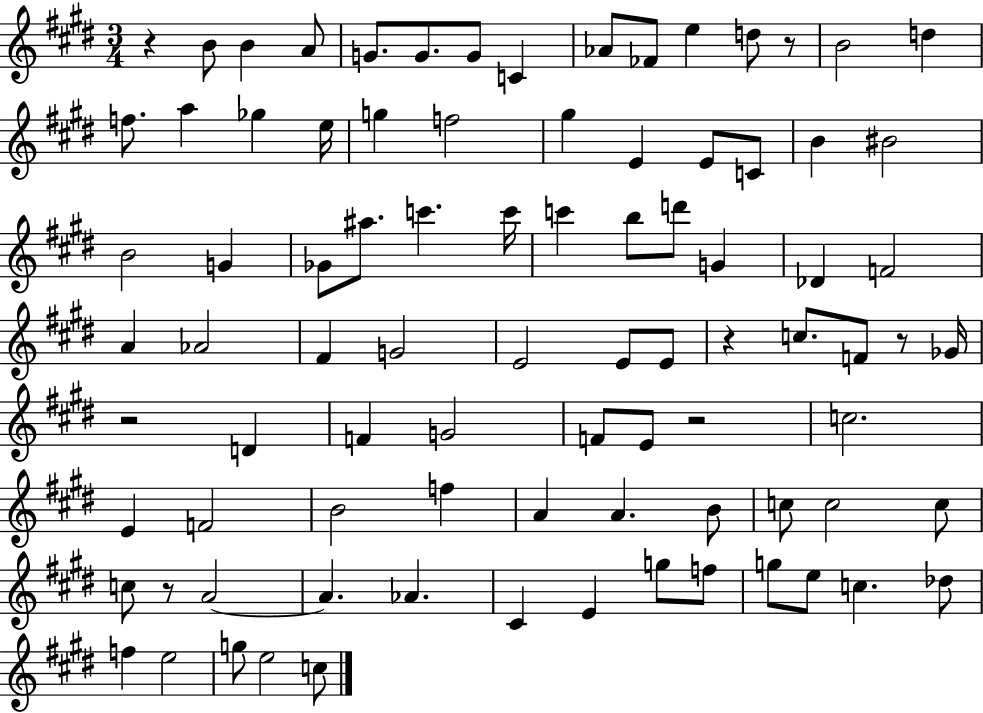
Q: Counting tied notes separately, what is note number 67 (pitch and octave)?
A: Ab4